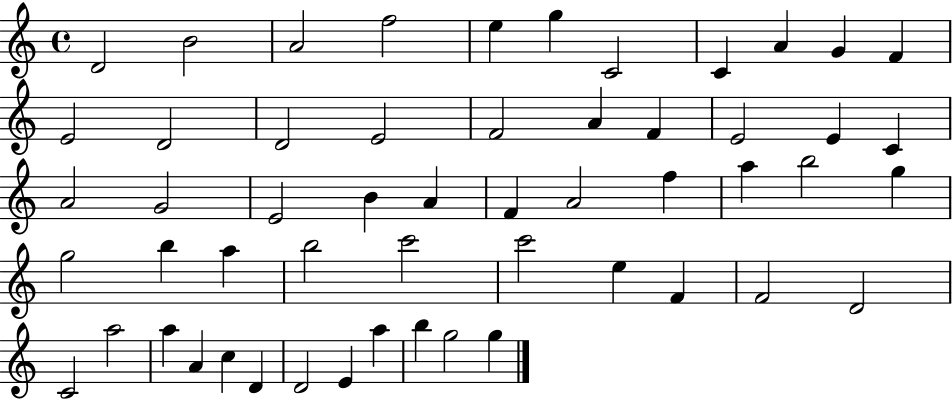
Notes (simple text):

D4/h B4/h A4/h F5/h E5/q G5/q C4/h C4/q A4/q G4/q F4/q E4/h D4/h D4/h E4/h F4/h A4/q F4/q E4/h E4/q C4/q A4/h G4/h E4/h B4/q A4/q F4/q A4/h F5/q A5/q B5/h G5/q G5/h B5/q A5/q B5/h C6/h C6/h E5/q F4/q F4/h D4/h C4/h A5/h A5/q A4/q C5/q D4/q D4/h E4/q A5/q B5/q G5/h G5/q